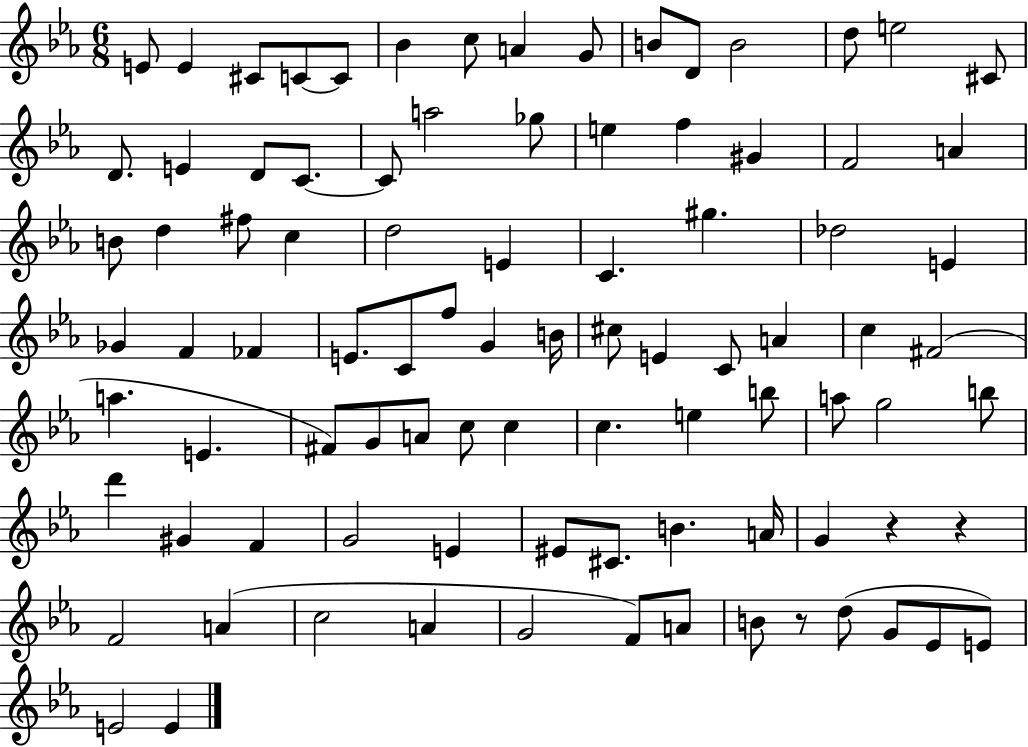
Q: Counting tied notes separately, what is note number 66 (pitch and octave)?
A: G#4